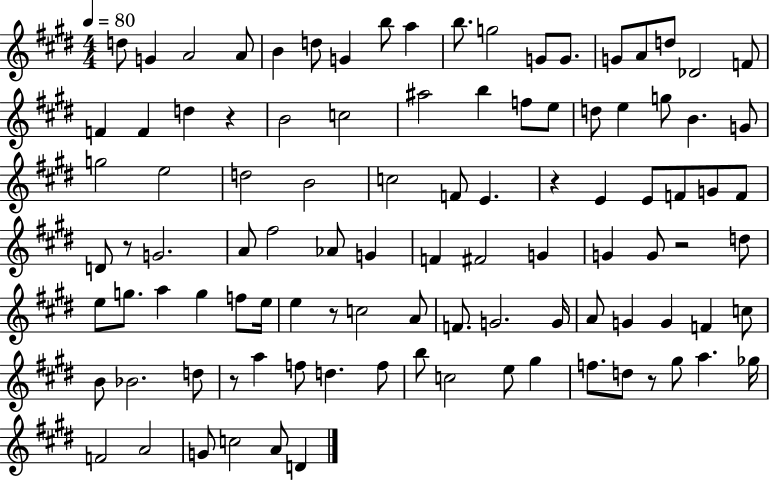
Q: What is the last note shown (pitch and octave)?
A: D4